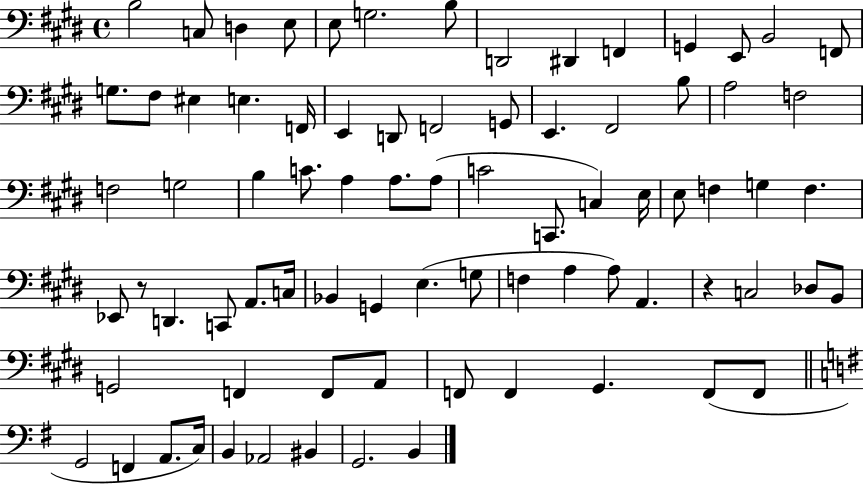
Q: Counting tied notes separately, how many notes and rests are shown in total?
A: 79